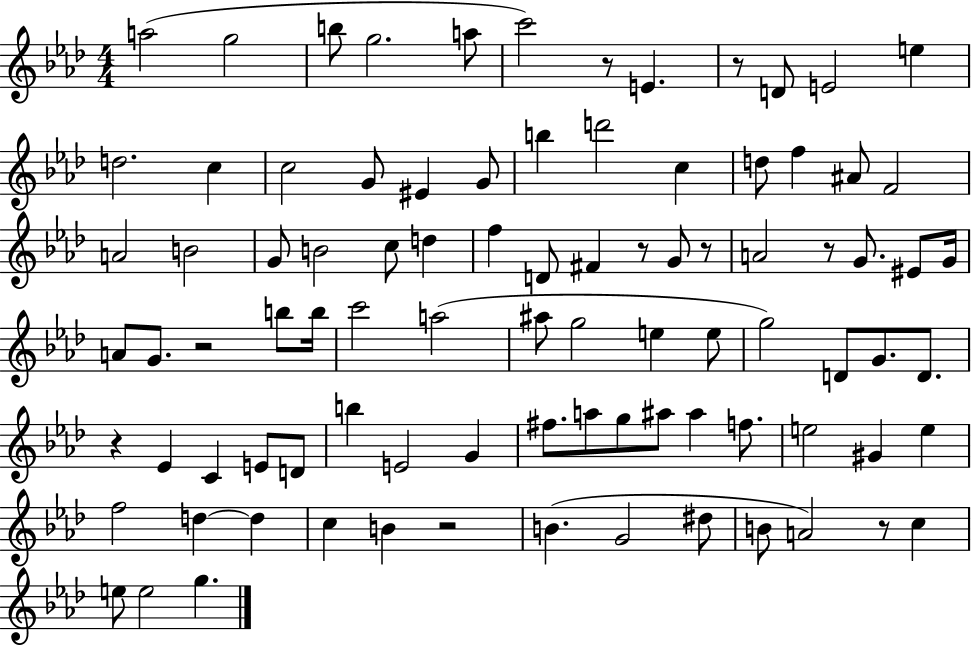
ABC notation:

X:1
T:
M:4/4
L:1/8
K:Ab
(=a4 g4 | =b g6 =a | c'4) z =E3 | z =D =E4 =e2 |
=d6 c2 | c4 G ^E2 G | =b2 =d'4 c2 | =d f2 ^A F4 |
=A4 =B4 | G =B4 c =d2 | f2 =D ^F2 z G z | =A4 z G3/2 ^E G/2 |
=A G3/2 z4 =b =b/2 | c'4 (=a4 | ^a g4 =e2 =e | g4) =D G3/2 =D3/2 |
z2 E2 C2 =E =D | =b2 =E4 G2 | ^f3/2 =a g ^a ^a2 =f3/2 | =e4 ^G2 =e2 |
f4 =d2- =d2 | c2 =B2 z4 | (=B3 G4 ^d | =B =A4) z c2 |
=e =e4 g3 |]